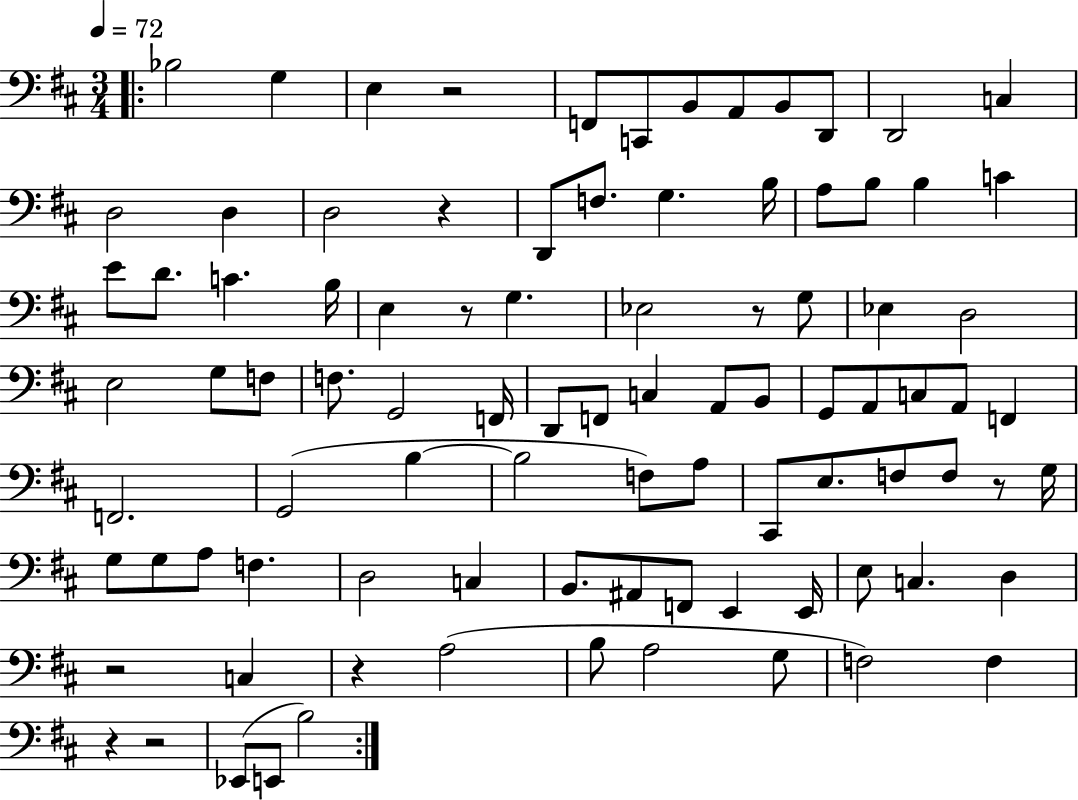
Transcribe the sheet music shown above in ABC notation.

X:1
T:
M:3/4
L:1/8
Q:1/4=72
K:D clef=bass
|: _B,4 G,2 | E,2 z4 | =F,, =C,, B,, A,, B,, D,, | D,,4 =C,2 |
D,4 D,2 | D,4 z2 | D,, =F,3/2 G,3 B,/2 | A, B, B,2 =C2 |
E D3/2 =C3 B,/2 | E,2 z G,3 | _E,4 z G, | _E,2 D,4 |
E,4 G, =F, | =F,3/2 G,,4 =F,,/2 | D,, =F,, =C,2 A,, B,, | G,, A,, =C, A,, =F,,2 |
=F,,6 | (G,,4 B,2- | B,4 =F,) A, | C,, E,3/2 =F, =F, z G,/2 |
G, G, A, =F,3 | D,4 =C,2 | B,,3/2 ^A,, =F,, E,,2 E,,/2 | E, =C,3 D,2 |
z4 =C,2 | z2 (A,4 | B, A,4 G, | =F,4) =F,2 |
z2 z4 | (_E,, =E,, B,4) :|